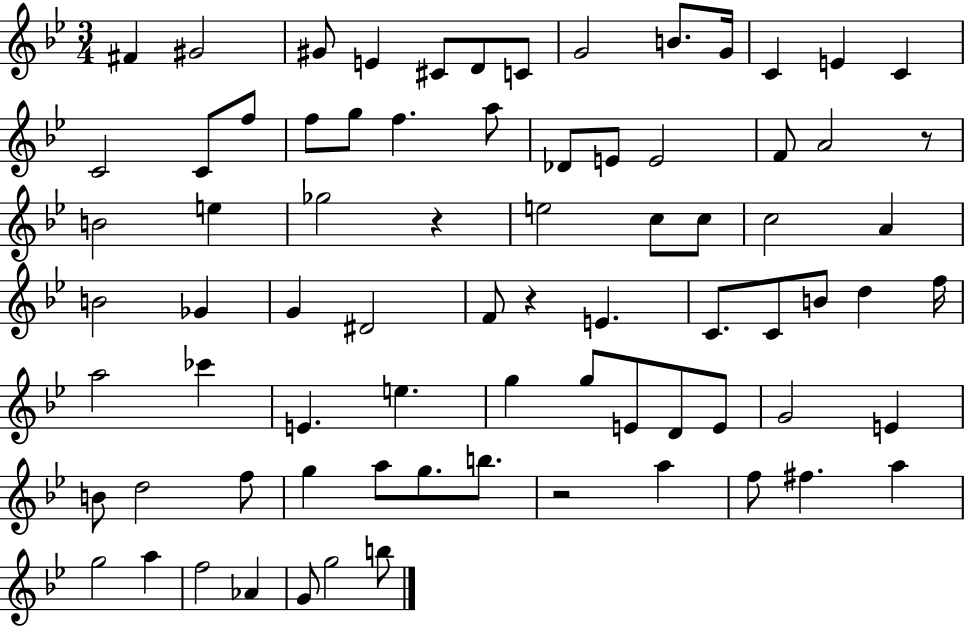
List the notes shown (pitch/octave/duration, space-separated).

F#4/q G#4/h G#4/e E4/q C#4/e D4/e C4/e G4/h B4/e. G4/s C4/q E4/q C4/q C4/h C4/e F5/e F5/e G5/e F5/q. A5/e Db4/e E4/e E4/h F4/e A4/h R/e B4/h E5/q Gb5/h R/q E5/h C5/e C5/e C5/h A4/q B4/h Gb4/q G4/q D#4/h F4/e R/q E4/q. C4/e. C4/e B4/e D5/q F5/s A5/h Cb6/q E4/q. E5/q. G5/q G5/e E4/e D4/e E4/e G4/h E4/q B4/e D5/h F5/e G5/q A5/e G5/e. B5/e. R/h A5/q F5/e F#5/q. A5/q G5/h A5/q F5/h Ab4/q G4/e G5/h B5/e